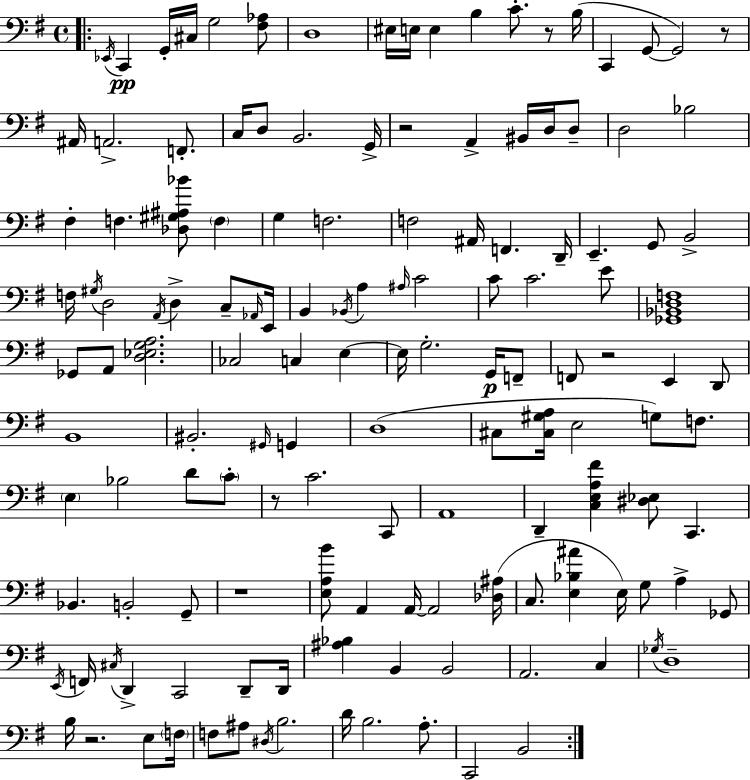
X:1
T:
M:C
L:1/8
K:Em clef=bass
|: {/_E,,/2} !pp!C,,2 .G,,/2 ^C,/2 G,4 [F,_A,] | D,8 | ^E,/2 =E,/2 =E,2 B,2 .C3/2 z (B,/2 | C,,2 G,,- G,,4) z |
^A,,/2 !accent!=A,,6 .=F,,3/2 | C,/2 D, B,,6 !accent!G,,/2 | z4 !accent!A,,2 ^B,,/2 D,/2 !tenuto!D, | D,4 _B,4 |
.F,2 =F,3 [_D,^G,^A,_B] =F,2 | G,2 =F,6 | =F,4 ^A,,/2 =F,,3 !tenuto!D,,/2 | !tenuto!E,,3 G,, !accent!B,,4 |
=F,/2 {/^G,/2} D,4 {/A,,/2} !accent!D,2 !tenuto!C, {_A,,/2} E,,/2 | B,,2 {/_B,,/2} A,2 {^A,/2} C4 | C C6 E | [_G,,_B,,D,=F,]8 |
_G,, A,, [D,_E,=G,A,]6 | _C,4 =C,2 E,2- | E,/2 .G,6 !p!G,,/2 !tenuto!=F,, | =F,, z4 E,,2 D,, |
B,,8 | .^B,,6 {^G,,/2} =G,,2 | (D,8 | ^C, [^C,^G,A,]/2 E,4 =G,) =F,3/2 |
E,2 _B,4 D .C | z C6 C,, | A,,8 | !tenuto!D,,2 [C,E,A,F]2 [^D,_E,] C,,3 |
_B,,3 .=B,,4 !tenuto!G,, | z8 | [E,A,B] A,,2 A,,/2- A,,4 ([_D,^A,]/2 | C,3/2 [E,_B,^A]2 E,/2) G, !accent!=A,2 _G,, |
{/E,,/2} =F,,/2 {/^C,/2} !accent!D,,2 =C,,4 !tenuto!D,, D,,/2 | [^A,_B,]2 =B,,2 =B,,4 | A,,6 C,2 | {/_G,/2} !tenuto!D,8 |
B,/2 z6 E, =F,/2 | =F, ^A, {/^D,/2} B,6 | D/2 B,6 .A,3/2 | C,,4 B,,4 :|